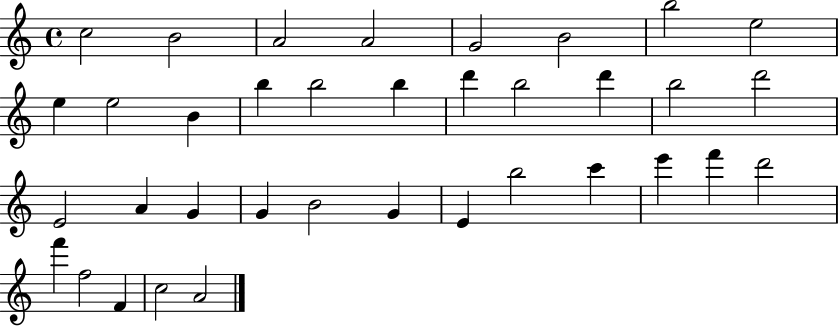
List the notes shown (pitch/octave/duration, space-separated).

C5/h B4/h A4/h A4/h G4/h B4/h B5/h E5/h E5/q E5/h B4/q B5/q B5/h B5/q D6/q B5/h D6/q B5/h D6/h E4/h A4/q G4/q G4/q B4/h G4/q E4/q B5/h C6/q E6/q F6/q D6/h F6/q F5/h F4/q C5/h A4/h